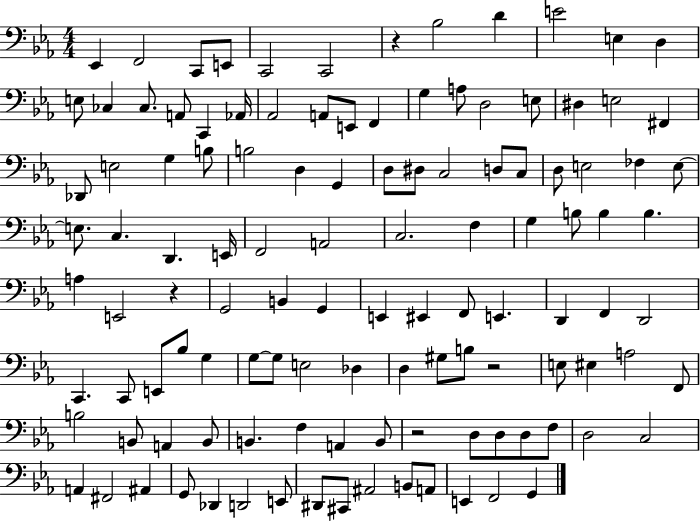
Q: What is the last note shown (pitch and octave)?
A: G2